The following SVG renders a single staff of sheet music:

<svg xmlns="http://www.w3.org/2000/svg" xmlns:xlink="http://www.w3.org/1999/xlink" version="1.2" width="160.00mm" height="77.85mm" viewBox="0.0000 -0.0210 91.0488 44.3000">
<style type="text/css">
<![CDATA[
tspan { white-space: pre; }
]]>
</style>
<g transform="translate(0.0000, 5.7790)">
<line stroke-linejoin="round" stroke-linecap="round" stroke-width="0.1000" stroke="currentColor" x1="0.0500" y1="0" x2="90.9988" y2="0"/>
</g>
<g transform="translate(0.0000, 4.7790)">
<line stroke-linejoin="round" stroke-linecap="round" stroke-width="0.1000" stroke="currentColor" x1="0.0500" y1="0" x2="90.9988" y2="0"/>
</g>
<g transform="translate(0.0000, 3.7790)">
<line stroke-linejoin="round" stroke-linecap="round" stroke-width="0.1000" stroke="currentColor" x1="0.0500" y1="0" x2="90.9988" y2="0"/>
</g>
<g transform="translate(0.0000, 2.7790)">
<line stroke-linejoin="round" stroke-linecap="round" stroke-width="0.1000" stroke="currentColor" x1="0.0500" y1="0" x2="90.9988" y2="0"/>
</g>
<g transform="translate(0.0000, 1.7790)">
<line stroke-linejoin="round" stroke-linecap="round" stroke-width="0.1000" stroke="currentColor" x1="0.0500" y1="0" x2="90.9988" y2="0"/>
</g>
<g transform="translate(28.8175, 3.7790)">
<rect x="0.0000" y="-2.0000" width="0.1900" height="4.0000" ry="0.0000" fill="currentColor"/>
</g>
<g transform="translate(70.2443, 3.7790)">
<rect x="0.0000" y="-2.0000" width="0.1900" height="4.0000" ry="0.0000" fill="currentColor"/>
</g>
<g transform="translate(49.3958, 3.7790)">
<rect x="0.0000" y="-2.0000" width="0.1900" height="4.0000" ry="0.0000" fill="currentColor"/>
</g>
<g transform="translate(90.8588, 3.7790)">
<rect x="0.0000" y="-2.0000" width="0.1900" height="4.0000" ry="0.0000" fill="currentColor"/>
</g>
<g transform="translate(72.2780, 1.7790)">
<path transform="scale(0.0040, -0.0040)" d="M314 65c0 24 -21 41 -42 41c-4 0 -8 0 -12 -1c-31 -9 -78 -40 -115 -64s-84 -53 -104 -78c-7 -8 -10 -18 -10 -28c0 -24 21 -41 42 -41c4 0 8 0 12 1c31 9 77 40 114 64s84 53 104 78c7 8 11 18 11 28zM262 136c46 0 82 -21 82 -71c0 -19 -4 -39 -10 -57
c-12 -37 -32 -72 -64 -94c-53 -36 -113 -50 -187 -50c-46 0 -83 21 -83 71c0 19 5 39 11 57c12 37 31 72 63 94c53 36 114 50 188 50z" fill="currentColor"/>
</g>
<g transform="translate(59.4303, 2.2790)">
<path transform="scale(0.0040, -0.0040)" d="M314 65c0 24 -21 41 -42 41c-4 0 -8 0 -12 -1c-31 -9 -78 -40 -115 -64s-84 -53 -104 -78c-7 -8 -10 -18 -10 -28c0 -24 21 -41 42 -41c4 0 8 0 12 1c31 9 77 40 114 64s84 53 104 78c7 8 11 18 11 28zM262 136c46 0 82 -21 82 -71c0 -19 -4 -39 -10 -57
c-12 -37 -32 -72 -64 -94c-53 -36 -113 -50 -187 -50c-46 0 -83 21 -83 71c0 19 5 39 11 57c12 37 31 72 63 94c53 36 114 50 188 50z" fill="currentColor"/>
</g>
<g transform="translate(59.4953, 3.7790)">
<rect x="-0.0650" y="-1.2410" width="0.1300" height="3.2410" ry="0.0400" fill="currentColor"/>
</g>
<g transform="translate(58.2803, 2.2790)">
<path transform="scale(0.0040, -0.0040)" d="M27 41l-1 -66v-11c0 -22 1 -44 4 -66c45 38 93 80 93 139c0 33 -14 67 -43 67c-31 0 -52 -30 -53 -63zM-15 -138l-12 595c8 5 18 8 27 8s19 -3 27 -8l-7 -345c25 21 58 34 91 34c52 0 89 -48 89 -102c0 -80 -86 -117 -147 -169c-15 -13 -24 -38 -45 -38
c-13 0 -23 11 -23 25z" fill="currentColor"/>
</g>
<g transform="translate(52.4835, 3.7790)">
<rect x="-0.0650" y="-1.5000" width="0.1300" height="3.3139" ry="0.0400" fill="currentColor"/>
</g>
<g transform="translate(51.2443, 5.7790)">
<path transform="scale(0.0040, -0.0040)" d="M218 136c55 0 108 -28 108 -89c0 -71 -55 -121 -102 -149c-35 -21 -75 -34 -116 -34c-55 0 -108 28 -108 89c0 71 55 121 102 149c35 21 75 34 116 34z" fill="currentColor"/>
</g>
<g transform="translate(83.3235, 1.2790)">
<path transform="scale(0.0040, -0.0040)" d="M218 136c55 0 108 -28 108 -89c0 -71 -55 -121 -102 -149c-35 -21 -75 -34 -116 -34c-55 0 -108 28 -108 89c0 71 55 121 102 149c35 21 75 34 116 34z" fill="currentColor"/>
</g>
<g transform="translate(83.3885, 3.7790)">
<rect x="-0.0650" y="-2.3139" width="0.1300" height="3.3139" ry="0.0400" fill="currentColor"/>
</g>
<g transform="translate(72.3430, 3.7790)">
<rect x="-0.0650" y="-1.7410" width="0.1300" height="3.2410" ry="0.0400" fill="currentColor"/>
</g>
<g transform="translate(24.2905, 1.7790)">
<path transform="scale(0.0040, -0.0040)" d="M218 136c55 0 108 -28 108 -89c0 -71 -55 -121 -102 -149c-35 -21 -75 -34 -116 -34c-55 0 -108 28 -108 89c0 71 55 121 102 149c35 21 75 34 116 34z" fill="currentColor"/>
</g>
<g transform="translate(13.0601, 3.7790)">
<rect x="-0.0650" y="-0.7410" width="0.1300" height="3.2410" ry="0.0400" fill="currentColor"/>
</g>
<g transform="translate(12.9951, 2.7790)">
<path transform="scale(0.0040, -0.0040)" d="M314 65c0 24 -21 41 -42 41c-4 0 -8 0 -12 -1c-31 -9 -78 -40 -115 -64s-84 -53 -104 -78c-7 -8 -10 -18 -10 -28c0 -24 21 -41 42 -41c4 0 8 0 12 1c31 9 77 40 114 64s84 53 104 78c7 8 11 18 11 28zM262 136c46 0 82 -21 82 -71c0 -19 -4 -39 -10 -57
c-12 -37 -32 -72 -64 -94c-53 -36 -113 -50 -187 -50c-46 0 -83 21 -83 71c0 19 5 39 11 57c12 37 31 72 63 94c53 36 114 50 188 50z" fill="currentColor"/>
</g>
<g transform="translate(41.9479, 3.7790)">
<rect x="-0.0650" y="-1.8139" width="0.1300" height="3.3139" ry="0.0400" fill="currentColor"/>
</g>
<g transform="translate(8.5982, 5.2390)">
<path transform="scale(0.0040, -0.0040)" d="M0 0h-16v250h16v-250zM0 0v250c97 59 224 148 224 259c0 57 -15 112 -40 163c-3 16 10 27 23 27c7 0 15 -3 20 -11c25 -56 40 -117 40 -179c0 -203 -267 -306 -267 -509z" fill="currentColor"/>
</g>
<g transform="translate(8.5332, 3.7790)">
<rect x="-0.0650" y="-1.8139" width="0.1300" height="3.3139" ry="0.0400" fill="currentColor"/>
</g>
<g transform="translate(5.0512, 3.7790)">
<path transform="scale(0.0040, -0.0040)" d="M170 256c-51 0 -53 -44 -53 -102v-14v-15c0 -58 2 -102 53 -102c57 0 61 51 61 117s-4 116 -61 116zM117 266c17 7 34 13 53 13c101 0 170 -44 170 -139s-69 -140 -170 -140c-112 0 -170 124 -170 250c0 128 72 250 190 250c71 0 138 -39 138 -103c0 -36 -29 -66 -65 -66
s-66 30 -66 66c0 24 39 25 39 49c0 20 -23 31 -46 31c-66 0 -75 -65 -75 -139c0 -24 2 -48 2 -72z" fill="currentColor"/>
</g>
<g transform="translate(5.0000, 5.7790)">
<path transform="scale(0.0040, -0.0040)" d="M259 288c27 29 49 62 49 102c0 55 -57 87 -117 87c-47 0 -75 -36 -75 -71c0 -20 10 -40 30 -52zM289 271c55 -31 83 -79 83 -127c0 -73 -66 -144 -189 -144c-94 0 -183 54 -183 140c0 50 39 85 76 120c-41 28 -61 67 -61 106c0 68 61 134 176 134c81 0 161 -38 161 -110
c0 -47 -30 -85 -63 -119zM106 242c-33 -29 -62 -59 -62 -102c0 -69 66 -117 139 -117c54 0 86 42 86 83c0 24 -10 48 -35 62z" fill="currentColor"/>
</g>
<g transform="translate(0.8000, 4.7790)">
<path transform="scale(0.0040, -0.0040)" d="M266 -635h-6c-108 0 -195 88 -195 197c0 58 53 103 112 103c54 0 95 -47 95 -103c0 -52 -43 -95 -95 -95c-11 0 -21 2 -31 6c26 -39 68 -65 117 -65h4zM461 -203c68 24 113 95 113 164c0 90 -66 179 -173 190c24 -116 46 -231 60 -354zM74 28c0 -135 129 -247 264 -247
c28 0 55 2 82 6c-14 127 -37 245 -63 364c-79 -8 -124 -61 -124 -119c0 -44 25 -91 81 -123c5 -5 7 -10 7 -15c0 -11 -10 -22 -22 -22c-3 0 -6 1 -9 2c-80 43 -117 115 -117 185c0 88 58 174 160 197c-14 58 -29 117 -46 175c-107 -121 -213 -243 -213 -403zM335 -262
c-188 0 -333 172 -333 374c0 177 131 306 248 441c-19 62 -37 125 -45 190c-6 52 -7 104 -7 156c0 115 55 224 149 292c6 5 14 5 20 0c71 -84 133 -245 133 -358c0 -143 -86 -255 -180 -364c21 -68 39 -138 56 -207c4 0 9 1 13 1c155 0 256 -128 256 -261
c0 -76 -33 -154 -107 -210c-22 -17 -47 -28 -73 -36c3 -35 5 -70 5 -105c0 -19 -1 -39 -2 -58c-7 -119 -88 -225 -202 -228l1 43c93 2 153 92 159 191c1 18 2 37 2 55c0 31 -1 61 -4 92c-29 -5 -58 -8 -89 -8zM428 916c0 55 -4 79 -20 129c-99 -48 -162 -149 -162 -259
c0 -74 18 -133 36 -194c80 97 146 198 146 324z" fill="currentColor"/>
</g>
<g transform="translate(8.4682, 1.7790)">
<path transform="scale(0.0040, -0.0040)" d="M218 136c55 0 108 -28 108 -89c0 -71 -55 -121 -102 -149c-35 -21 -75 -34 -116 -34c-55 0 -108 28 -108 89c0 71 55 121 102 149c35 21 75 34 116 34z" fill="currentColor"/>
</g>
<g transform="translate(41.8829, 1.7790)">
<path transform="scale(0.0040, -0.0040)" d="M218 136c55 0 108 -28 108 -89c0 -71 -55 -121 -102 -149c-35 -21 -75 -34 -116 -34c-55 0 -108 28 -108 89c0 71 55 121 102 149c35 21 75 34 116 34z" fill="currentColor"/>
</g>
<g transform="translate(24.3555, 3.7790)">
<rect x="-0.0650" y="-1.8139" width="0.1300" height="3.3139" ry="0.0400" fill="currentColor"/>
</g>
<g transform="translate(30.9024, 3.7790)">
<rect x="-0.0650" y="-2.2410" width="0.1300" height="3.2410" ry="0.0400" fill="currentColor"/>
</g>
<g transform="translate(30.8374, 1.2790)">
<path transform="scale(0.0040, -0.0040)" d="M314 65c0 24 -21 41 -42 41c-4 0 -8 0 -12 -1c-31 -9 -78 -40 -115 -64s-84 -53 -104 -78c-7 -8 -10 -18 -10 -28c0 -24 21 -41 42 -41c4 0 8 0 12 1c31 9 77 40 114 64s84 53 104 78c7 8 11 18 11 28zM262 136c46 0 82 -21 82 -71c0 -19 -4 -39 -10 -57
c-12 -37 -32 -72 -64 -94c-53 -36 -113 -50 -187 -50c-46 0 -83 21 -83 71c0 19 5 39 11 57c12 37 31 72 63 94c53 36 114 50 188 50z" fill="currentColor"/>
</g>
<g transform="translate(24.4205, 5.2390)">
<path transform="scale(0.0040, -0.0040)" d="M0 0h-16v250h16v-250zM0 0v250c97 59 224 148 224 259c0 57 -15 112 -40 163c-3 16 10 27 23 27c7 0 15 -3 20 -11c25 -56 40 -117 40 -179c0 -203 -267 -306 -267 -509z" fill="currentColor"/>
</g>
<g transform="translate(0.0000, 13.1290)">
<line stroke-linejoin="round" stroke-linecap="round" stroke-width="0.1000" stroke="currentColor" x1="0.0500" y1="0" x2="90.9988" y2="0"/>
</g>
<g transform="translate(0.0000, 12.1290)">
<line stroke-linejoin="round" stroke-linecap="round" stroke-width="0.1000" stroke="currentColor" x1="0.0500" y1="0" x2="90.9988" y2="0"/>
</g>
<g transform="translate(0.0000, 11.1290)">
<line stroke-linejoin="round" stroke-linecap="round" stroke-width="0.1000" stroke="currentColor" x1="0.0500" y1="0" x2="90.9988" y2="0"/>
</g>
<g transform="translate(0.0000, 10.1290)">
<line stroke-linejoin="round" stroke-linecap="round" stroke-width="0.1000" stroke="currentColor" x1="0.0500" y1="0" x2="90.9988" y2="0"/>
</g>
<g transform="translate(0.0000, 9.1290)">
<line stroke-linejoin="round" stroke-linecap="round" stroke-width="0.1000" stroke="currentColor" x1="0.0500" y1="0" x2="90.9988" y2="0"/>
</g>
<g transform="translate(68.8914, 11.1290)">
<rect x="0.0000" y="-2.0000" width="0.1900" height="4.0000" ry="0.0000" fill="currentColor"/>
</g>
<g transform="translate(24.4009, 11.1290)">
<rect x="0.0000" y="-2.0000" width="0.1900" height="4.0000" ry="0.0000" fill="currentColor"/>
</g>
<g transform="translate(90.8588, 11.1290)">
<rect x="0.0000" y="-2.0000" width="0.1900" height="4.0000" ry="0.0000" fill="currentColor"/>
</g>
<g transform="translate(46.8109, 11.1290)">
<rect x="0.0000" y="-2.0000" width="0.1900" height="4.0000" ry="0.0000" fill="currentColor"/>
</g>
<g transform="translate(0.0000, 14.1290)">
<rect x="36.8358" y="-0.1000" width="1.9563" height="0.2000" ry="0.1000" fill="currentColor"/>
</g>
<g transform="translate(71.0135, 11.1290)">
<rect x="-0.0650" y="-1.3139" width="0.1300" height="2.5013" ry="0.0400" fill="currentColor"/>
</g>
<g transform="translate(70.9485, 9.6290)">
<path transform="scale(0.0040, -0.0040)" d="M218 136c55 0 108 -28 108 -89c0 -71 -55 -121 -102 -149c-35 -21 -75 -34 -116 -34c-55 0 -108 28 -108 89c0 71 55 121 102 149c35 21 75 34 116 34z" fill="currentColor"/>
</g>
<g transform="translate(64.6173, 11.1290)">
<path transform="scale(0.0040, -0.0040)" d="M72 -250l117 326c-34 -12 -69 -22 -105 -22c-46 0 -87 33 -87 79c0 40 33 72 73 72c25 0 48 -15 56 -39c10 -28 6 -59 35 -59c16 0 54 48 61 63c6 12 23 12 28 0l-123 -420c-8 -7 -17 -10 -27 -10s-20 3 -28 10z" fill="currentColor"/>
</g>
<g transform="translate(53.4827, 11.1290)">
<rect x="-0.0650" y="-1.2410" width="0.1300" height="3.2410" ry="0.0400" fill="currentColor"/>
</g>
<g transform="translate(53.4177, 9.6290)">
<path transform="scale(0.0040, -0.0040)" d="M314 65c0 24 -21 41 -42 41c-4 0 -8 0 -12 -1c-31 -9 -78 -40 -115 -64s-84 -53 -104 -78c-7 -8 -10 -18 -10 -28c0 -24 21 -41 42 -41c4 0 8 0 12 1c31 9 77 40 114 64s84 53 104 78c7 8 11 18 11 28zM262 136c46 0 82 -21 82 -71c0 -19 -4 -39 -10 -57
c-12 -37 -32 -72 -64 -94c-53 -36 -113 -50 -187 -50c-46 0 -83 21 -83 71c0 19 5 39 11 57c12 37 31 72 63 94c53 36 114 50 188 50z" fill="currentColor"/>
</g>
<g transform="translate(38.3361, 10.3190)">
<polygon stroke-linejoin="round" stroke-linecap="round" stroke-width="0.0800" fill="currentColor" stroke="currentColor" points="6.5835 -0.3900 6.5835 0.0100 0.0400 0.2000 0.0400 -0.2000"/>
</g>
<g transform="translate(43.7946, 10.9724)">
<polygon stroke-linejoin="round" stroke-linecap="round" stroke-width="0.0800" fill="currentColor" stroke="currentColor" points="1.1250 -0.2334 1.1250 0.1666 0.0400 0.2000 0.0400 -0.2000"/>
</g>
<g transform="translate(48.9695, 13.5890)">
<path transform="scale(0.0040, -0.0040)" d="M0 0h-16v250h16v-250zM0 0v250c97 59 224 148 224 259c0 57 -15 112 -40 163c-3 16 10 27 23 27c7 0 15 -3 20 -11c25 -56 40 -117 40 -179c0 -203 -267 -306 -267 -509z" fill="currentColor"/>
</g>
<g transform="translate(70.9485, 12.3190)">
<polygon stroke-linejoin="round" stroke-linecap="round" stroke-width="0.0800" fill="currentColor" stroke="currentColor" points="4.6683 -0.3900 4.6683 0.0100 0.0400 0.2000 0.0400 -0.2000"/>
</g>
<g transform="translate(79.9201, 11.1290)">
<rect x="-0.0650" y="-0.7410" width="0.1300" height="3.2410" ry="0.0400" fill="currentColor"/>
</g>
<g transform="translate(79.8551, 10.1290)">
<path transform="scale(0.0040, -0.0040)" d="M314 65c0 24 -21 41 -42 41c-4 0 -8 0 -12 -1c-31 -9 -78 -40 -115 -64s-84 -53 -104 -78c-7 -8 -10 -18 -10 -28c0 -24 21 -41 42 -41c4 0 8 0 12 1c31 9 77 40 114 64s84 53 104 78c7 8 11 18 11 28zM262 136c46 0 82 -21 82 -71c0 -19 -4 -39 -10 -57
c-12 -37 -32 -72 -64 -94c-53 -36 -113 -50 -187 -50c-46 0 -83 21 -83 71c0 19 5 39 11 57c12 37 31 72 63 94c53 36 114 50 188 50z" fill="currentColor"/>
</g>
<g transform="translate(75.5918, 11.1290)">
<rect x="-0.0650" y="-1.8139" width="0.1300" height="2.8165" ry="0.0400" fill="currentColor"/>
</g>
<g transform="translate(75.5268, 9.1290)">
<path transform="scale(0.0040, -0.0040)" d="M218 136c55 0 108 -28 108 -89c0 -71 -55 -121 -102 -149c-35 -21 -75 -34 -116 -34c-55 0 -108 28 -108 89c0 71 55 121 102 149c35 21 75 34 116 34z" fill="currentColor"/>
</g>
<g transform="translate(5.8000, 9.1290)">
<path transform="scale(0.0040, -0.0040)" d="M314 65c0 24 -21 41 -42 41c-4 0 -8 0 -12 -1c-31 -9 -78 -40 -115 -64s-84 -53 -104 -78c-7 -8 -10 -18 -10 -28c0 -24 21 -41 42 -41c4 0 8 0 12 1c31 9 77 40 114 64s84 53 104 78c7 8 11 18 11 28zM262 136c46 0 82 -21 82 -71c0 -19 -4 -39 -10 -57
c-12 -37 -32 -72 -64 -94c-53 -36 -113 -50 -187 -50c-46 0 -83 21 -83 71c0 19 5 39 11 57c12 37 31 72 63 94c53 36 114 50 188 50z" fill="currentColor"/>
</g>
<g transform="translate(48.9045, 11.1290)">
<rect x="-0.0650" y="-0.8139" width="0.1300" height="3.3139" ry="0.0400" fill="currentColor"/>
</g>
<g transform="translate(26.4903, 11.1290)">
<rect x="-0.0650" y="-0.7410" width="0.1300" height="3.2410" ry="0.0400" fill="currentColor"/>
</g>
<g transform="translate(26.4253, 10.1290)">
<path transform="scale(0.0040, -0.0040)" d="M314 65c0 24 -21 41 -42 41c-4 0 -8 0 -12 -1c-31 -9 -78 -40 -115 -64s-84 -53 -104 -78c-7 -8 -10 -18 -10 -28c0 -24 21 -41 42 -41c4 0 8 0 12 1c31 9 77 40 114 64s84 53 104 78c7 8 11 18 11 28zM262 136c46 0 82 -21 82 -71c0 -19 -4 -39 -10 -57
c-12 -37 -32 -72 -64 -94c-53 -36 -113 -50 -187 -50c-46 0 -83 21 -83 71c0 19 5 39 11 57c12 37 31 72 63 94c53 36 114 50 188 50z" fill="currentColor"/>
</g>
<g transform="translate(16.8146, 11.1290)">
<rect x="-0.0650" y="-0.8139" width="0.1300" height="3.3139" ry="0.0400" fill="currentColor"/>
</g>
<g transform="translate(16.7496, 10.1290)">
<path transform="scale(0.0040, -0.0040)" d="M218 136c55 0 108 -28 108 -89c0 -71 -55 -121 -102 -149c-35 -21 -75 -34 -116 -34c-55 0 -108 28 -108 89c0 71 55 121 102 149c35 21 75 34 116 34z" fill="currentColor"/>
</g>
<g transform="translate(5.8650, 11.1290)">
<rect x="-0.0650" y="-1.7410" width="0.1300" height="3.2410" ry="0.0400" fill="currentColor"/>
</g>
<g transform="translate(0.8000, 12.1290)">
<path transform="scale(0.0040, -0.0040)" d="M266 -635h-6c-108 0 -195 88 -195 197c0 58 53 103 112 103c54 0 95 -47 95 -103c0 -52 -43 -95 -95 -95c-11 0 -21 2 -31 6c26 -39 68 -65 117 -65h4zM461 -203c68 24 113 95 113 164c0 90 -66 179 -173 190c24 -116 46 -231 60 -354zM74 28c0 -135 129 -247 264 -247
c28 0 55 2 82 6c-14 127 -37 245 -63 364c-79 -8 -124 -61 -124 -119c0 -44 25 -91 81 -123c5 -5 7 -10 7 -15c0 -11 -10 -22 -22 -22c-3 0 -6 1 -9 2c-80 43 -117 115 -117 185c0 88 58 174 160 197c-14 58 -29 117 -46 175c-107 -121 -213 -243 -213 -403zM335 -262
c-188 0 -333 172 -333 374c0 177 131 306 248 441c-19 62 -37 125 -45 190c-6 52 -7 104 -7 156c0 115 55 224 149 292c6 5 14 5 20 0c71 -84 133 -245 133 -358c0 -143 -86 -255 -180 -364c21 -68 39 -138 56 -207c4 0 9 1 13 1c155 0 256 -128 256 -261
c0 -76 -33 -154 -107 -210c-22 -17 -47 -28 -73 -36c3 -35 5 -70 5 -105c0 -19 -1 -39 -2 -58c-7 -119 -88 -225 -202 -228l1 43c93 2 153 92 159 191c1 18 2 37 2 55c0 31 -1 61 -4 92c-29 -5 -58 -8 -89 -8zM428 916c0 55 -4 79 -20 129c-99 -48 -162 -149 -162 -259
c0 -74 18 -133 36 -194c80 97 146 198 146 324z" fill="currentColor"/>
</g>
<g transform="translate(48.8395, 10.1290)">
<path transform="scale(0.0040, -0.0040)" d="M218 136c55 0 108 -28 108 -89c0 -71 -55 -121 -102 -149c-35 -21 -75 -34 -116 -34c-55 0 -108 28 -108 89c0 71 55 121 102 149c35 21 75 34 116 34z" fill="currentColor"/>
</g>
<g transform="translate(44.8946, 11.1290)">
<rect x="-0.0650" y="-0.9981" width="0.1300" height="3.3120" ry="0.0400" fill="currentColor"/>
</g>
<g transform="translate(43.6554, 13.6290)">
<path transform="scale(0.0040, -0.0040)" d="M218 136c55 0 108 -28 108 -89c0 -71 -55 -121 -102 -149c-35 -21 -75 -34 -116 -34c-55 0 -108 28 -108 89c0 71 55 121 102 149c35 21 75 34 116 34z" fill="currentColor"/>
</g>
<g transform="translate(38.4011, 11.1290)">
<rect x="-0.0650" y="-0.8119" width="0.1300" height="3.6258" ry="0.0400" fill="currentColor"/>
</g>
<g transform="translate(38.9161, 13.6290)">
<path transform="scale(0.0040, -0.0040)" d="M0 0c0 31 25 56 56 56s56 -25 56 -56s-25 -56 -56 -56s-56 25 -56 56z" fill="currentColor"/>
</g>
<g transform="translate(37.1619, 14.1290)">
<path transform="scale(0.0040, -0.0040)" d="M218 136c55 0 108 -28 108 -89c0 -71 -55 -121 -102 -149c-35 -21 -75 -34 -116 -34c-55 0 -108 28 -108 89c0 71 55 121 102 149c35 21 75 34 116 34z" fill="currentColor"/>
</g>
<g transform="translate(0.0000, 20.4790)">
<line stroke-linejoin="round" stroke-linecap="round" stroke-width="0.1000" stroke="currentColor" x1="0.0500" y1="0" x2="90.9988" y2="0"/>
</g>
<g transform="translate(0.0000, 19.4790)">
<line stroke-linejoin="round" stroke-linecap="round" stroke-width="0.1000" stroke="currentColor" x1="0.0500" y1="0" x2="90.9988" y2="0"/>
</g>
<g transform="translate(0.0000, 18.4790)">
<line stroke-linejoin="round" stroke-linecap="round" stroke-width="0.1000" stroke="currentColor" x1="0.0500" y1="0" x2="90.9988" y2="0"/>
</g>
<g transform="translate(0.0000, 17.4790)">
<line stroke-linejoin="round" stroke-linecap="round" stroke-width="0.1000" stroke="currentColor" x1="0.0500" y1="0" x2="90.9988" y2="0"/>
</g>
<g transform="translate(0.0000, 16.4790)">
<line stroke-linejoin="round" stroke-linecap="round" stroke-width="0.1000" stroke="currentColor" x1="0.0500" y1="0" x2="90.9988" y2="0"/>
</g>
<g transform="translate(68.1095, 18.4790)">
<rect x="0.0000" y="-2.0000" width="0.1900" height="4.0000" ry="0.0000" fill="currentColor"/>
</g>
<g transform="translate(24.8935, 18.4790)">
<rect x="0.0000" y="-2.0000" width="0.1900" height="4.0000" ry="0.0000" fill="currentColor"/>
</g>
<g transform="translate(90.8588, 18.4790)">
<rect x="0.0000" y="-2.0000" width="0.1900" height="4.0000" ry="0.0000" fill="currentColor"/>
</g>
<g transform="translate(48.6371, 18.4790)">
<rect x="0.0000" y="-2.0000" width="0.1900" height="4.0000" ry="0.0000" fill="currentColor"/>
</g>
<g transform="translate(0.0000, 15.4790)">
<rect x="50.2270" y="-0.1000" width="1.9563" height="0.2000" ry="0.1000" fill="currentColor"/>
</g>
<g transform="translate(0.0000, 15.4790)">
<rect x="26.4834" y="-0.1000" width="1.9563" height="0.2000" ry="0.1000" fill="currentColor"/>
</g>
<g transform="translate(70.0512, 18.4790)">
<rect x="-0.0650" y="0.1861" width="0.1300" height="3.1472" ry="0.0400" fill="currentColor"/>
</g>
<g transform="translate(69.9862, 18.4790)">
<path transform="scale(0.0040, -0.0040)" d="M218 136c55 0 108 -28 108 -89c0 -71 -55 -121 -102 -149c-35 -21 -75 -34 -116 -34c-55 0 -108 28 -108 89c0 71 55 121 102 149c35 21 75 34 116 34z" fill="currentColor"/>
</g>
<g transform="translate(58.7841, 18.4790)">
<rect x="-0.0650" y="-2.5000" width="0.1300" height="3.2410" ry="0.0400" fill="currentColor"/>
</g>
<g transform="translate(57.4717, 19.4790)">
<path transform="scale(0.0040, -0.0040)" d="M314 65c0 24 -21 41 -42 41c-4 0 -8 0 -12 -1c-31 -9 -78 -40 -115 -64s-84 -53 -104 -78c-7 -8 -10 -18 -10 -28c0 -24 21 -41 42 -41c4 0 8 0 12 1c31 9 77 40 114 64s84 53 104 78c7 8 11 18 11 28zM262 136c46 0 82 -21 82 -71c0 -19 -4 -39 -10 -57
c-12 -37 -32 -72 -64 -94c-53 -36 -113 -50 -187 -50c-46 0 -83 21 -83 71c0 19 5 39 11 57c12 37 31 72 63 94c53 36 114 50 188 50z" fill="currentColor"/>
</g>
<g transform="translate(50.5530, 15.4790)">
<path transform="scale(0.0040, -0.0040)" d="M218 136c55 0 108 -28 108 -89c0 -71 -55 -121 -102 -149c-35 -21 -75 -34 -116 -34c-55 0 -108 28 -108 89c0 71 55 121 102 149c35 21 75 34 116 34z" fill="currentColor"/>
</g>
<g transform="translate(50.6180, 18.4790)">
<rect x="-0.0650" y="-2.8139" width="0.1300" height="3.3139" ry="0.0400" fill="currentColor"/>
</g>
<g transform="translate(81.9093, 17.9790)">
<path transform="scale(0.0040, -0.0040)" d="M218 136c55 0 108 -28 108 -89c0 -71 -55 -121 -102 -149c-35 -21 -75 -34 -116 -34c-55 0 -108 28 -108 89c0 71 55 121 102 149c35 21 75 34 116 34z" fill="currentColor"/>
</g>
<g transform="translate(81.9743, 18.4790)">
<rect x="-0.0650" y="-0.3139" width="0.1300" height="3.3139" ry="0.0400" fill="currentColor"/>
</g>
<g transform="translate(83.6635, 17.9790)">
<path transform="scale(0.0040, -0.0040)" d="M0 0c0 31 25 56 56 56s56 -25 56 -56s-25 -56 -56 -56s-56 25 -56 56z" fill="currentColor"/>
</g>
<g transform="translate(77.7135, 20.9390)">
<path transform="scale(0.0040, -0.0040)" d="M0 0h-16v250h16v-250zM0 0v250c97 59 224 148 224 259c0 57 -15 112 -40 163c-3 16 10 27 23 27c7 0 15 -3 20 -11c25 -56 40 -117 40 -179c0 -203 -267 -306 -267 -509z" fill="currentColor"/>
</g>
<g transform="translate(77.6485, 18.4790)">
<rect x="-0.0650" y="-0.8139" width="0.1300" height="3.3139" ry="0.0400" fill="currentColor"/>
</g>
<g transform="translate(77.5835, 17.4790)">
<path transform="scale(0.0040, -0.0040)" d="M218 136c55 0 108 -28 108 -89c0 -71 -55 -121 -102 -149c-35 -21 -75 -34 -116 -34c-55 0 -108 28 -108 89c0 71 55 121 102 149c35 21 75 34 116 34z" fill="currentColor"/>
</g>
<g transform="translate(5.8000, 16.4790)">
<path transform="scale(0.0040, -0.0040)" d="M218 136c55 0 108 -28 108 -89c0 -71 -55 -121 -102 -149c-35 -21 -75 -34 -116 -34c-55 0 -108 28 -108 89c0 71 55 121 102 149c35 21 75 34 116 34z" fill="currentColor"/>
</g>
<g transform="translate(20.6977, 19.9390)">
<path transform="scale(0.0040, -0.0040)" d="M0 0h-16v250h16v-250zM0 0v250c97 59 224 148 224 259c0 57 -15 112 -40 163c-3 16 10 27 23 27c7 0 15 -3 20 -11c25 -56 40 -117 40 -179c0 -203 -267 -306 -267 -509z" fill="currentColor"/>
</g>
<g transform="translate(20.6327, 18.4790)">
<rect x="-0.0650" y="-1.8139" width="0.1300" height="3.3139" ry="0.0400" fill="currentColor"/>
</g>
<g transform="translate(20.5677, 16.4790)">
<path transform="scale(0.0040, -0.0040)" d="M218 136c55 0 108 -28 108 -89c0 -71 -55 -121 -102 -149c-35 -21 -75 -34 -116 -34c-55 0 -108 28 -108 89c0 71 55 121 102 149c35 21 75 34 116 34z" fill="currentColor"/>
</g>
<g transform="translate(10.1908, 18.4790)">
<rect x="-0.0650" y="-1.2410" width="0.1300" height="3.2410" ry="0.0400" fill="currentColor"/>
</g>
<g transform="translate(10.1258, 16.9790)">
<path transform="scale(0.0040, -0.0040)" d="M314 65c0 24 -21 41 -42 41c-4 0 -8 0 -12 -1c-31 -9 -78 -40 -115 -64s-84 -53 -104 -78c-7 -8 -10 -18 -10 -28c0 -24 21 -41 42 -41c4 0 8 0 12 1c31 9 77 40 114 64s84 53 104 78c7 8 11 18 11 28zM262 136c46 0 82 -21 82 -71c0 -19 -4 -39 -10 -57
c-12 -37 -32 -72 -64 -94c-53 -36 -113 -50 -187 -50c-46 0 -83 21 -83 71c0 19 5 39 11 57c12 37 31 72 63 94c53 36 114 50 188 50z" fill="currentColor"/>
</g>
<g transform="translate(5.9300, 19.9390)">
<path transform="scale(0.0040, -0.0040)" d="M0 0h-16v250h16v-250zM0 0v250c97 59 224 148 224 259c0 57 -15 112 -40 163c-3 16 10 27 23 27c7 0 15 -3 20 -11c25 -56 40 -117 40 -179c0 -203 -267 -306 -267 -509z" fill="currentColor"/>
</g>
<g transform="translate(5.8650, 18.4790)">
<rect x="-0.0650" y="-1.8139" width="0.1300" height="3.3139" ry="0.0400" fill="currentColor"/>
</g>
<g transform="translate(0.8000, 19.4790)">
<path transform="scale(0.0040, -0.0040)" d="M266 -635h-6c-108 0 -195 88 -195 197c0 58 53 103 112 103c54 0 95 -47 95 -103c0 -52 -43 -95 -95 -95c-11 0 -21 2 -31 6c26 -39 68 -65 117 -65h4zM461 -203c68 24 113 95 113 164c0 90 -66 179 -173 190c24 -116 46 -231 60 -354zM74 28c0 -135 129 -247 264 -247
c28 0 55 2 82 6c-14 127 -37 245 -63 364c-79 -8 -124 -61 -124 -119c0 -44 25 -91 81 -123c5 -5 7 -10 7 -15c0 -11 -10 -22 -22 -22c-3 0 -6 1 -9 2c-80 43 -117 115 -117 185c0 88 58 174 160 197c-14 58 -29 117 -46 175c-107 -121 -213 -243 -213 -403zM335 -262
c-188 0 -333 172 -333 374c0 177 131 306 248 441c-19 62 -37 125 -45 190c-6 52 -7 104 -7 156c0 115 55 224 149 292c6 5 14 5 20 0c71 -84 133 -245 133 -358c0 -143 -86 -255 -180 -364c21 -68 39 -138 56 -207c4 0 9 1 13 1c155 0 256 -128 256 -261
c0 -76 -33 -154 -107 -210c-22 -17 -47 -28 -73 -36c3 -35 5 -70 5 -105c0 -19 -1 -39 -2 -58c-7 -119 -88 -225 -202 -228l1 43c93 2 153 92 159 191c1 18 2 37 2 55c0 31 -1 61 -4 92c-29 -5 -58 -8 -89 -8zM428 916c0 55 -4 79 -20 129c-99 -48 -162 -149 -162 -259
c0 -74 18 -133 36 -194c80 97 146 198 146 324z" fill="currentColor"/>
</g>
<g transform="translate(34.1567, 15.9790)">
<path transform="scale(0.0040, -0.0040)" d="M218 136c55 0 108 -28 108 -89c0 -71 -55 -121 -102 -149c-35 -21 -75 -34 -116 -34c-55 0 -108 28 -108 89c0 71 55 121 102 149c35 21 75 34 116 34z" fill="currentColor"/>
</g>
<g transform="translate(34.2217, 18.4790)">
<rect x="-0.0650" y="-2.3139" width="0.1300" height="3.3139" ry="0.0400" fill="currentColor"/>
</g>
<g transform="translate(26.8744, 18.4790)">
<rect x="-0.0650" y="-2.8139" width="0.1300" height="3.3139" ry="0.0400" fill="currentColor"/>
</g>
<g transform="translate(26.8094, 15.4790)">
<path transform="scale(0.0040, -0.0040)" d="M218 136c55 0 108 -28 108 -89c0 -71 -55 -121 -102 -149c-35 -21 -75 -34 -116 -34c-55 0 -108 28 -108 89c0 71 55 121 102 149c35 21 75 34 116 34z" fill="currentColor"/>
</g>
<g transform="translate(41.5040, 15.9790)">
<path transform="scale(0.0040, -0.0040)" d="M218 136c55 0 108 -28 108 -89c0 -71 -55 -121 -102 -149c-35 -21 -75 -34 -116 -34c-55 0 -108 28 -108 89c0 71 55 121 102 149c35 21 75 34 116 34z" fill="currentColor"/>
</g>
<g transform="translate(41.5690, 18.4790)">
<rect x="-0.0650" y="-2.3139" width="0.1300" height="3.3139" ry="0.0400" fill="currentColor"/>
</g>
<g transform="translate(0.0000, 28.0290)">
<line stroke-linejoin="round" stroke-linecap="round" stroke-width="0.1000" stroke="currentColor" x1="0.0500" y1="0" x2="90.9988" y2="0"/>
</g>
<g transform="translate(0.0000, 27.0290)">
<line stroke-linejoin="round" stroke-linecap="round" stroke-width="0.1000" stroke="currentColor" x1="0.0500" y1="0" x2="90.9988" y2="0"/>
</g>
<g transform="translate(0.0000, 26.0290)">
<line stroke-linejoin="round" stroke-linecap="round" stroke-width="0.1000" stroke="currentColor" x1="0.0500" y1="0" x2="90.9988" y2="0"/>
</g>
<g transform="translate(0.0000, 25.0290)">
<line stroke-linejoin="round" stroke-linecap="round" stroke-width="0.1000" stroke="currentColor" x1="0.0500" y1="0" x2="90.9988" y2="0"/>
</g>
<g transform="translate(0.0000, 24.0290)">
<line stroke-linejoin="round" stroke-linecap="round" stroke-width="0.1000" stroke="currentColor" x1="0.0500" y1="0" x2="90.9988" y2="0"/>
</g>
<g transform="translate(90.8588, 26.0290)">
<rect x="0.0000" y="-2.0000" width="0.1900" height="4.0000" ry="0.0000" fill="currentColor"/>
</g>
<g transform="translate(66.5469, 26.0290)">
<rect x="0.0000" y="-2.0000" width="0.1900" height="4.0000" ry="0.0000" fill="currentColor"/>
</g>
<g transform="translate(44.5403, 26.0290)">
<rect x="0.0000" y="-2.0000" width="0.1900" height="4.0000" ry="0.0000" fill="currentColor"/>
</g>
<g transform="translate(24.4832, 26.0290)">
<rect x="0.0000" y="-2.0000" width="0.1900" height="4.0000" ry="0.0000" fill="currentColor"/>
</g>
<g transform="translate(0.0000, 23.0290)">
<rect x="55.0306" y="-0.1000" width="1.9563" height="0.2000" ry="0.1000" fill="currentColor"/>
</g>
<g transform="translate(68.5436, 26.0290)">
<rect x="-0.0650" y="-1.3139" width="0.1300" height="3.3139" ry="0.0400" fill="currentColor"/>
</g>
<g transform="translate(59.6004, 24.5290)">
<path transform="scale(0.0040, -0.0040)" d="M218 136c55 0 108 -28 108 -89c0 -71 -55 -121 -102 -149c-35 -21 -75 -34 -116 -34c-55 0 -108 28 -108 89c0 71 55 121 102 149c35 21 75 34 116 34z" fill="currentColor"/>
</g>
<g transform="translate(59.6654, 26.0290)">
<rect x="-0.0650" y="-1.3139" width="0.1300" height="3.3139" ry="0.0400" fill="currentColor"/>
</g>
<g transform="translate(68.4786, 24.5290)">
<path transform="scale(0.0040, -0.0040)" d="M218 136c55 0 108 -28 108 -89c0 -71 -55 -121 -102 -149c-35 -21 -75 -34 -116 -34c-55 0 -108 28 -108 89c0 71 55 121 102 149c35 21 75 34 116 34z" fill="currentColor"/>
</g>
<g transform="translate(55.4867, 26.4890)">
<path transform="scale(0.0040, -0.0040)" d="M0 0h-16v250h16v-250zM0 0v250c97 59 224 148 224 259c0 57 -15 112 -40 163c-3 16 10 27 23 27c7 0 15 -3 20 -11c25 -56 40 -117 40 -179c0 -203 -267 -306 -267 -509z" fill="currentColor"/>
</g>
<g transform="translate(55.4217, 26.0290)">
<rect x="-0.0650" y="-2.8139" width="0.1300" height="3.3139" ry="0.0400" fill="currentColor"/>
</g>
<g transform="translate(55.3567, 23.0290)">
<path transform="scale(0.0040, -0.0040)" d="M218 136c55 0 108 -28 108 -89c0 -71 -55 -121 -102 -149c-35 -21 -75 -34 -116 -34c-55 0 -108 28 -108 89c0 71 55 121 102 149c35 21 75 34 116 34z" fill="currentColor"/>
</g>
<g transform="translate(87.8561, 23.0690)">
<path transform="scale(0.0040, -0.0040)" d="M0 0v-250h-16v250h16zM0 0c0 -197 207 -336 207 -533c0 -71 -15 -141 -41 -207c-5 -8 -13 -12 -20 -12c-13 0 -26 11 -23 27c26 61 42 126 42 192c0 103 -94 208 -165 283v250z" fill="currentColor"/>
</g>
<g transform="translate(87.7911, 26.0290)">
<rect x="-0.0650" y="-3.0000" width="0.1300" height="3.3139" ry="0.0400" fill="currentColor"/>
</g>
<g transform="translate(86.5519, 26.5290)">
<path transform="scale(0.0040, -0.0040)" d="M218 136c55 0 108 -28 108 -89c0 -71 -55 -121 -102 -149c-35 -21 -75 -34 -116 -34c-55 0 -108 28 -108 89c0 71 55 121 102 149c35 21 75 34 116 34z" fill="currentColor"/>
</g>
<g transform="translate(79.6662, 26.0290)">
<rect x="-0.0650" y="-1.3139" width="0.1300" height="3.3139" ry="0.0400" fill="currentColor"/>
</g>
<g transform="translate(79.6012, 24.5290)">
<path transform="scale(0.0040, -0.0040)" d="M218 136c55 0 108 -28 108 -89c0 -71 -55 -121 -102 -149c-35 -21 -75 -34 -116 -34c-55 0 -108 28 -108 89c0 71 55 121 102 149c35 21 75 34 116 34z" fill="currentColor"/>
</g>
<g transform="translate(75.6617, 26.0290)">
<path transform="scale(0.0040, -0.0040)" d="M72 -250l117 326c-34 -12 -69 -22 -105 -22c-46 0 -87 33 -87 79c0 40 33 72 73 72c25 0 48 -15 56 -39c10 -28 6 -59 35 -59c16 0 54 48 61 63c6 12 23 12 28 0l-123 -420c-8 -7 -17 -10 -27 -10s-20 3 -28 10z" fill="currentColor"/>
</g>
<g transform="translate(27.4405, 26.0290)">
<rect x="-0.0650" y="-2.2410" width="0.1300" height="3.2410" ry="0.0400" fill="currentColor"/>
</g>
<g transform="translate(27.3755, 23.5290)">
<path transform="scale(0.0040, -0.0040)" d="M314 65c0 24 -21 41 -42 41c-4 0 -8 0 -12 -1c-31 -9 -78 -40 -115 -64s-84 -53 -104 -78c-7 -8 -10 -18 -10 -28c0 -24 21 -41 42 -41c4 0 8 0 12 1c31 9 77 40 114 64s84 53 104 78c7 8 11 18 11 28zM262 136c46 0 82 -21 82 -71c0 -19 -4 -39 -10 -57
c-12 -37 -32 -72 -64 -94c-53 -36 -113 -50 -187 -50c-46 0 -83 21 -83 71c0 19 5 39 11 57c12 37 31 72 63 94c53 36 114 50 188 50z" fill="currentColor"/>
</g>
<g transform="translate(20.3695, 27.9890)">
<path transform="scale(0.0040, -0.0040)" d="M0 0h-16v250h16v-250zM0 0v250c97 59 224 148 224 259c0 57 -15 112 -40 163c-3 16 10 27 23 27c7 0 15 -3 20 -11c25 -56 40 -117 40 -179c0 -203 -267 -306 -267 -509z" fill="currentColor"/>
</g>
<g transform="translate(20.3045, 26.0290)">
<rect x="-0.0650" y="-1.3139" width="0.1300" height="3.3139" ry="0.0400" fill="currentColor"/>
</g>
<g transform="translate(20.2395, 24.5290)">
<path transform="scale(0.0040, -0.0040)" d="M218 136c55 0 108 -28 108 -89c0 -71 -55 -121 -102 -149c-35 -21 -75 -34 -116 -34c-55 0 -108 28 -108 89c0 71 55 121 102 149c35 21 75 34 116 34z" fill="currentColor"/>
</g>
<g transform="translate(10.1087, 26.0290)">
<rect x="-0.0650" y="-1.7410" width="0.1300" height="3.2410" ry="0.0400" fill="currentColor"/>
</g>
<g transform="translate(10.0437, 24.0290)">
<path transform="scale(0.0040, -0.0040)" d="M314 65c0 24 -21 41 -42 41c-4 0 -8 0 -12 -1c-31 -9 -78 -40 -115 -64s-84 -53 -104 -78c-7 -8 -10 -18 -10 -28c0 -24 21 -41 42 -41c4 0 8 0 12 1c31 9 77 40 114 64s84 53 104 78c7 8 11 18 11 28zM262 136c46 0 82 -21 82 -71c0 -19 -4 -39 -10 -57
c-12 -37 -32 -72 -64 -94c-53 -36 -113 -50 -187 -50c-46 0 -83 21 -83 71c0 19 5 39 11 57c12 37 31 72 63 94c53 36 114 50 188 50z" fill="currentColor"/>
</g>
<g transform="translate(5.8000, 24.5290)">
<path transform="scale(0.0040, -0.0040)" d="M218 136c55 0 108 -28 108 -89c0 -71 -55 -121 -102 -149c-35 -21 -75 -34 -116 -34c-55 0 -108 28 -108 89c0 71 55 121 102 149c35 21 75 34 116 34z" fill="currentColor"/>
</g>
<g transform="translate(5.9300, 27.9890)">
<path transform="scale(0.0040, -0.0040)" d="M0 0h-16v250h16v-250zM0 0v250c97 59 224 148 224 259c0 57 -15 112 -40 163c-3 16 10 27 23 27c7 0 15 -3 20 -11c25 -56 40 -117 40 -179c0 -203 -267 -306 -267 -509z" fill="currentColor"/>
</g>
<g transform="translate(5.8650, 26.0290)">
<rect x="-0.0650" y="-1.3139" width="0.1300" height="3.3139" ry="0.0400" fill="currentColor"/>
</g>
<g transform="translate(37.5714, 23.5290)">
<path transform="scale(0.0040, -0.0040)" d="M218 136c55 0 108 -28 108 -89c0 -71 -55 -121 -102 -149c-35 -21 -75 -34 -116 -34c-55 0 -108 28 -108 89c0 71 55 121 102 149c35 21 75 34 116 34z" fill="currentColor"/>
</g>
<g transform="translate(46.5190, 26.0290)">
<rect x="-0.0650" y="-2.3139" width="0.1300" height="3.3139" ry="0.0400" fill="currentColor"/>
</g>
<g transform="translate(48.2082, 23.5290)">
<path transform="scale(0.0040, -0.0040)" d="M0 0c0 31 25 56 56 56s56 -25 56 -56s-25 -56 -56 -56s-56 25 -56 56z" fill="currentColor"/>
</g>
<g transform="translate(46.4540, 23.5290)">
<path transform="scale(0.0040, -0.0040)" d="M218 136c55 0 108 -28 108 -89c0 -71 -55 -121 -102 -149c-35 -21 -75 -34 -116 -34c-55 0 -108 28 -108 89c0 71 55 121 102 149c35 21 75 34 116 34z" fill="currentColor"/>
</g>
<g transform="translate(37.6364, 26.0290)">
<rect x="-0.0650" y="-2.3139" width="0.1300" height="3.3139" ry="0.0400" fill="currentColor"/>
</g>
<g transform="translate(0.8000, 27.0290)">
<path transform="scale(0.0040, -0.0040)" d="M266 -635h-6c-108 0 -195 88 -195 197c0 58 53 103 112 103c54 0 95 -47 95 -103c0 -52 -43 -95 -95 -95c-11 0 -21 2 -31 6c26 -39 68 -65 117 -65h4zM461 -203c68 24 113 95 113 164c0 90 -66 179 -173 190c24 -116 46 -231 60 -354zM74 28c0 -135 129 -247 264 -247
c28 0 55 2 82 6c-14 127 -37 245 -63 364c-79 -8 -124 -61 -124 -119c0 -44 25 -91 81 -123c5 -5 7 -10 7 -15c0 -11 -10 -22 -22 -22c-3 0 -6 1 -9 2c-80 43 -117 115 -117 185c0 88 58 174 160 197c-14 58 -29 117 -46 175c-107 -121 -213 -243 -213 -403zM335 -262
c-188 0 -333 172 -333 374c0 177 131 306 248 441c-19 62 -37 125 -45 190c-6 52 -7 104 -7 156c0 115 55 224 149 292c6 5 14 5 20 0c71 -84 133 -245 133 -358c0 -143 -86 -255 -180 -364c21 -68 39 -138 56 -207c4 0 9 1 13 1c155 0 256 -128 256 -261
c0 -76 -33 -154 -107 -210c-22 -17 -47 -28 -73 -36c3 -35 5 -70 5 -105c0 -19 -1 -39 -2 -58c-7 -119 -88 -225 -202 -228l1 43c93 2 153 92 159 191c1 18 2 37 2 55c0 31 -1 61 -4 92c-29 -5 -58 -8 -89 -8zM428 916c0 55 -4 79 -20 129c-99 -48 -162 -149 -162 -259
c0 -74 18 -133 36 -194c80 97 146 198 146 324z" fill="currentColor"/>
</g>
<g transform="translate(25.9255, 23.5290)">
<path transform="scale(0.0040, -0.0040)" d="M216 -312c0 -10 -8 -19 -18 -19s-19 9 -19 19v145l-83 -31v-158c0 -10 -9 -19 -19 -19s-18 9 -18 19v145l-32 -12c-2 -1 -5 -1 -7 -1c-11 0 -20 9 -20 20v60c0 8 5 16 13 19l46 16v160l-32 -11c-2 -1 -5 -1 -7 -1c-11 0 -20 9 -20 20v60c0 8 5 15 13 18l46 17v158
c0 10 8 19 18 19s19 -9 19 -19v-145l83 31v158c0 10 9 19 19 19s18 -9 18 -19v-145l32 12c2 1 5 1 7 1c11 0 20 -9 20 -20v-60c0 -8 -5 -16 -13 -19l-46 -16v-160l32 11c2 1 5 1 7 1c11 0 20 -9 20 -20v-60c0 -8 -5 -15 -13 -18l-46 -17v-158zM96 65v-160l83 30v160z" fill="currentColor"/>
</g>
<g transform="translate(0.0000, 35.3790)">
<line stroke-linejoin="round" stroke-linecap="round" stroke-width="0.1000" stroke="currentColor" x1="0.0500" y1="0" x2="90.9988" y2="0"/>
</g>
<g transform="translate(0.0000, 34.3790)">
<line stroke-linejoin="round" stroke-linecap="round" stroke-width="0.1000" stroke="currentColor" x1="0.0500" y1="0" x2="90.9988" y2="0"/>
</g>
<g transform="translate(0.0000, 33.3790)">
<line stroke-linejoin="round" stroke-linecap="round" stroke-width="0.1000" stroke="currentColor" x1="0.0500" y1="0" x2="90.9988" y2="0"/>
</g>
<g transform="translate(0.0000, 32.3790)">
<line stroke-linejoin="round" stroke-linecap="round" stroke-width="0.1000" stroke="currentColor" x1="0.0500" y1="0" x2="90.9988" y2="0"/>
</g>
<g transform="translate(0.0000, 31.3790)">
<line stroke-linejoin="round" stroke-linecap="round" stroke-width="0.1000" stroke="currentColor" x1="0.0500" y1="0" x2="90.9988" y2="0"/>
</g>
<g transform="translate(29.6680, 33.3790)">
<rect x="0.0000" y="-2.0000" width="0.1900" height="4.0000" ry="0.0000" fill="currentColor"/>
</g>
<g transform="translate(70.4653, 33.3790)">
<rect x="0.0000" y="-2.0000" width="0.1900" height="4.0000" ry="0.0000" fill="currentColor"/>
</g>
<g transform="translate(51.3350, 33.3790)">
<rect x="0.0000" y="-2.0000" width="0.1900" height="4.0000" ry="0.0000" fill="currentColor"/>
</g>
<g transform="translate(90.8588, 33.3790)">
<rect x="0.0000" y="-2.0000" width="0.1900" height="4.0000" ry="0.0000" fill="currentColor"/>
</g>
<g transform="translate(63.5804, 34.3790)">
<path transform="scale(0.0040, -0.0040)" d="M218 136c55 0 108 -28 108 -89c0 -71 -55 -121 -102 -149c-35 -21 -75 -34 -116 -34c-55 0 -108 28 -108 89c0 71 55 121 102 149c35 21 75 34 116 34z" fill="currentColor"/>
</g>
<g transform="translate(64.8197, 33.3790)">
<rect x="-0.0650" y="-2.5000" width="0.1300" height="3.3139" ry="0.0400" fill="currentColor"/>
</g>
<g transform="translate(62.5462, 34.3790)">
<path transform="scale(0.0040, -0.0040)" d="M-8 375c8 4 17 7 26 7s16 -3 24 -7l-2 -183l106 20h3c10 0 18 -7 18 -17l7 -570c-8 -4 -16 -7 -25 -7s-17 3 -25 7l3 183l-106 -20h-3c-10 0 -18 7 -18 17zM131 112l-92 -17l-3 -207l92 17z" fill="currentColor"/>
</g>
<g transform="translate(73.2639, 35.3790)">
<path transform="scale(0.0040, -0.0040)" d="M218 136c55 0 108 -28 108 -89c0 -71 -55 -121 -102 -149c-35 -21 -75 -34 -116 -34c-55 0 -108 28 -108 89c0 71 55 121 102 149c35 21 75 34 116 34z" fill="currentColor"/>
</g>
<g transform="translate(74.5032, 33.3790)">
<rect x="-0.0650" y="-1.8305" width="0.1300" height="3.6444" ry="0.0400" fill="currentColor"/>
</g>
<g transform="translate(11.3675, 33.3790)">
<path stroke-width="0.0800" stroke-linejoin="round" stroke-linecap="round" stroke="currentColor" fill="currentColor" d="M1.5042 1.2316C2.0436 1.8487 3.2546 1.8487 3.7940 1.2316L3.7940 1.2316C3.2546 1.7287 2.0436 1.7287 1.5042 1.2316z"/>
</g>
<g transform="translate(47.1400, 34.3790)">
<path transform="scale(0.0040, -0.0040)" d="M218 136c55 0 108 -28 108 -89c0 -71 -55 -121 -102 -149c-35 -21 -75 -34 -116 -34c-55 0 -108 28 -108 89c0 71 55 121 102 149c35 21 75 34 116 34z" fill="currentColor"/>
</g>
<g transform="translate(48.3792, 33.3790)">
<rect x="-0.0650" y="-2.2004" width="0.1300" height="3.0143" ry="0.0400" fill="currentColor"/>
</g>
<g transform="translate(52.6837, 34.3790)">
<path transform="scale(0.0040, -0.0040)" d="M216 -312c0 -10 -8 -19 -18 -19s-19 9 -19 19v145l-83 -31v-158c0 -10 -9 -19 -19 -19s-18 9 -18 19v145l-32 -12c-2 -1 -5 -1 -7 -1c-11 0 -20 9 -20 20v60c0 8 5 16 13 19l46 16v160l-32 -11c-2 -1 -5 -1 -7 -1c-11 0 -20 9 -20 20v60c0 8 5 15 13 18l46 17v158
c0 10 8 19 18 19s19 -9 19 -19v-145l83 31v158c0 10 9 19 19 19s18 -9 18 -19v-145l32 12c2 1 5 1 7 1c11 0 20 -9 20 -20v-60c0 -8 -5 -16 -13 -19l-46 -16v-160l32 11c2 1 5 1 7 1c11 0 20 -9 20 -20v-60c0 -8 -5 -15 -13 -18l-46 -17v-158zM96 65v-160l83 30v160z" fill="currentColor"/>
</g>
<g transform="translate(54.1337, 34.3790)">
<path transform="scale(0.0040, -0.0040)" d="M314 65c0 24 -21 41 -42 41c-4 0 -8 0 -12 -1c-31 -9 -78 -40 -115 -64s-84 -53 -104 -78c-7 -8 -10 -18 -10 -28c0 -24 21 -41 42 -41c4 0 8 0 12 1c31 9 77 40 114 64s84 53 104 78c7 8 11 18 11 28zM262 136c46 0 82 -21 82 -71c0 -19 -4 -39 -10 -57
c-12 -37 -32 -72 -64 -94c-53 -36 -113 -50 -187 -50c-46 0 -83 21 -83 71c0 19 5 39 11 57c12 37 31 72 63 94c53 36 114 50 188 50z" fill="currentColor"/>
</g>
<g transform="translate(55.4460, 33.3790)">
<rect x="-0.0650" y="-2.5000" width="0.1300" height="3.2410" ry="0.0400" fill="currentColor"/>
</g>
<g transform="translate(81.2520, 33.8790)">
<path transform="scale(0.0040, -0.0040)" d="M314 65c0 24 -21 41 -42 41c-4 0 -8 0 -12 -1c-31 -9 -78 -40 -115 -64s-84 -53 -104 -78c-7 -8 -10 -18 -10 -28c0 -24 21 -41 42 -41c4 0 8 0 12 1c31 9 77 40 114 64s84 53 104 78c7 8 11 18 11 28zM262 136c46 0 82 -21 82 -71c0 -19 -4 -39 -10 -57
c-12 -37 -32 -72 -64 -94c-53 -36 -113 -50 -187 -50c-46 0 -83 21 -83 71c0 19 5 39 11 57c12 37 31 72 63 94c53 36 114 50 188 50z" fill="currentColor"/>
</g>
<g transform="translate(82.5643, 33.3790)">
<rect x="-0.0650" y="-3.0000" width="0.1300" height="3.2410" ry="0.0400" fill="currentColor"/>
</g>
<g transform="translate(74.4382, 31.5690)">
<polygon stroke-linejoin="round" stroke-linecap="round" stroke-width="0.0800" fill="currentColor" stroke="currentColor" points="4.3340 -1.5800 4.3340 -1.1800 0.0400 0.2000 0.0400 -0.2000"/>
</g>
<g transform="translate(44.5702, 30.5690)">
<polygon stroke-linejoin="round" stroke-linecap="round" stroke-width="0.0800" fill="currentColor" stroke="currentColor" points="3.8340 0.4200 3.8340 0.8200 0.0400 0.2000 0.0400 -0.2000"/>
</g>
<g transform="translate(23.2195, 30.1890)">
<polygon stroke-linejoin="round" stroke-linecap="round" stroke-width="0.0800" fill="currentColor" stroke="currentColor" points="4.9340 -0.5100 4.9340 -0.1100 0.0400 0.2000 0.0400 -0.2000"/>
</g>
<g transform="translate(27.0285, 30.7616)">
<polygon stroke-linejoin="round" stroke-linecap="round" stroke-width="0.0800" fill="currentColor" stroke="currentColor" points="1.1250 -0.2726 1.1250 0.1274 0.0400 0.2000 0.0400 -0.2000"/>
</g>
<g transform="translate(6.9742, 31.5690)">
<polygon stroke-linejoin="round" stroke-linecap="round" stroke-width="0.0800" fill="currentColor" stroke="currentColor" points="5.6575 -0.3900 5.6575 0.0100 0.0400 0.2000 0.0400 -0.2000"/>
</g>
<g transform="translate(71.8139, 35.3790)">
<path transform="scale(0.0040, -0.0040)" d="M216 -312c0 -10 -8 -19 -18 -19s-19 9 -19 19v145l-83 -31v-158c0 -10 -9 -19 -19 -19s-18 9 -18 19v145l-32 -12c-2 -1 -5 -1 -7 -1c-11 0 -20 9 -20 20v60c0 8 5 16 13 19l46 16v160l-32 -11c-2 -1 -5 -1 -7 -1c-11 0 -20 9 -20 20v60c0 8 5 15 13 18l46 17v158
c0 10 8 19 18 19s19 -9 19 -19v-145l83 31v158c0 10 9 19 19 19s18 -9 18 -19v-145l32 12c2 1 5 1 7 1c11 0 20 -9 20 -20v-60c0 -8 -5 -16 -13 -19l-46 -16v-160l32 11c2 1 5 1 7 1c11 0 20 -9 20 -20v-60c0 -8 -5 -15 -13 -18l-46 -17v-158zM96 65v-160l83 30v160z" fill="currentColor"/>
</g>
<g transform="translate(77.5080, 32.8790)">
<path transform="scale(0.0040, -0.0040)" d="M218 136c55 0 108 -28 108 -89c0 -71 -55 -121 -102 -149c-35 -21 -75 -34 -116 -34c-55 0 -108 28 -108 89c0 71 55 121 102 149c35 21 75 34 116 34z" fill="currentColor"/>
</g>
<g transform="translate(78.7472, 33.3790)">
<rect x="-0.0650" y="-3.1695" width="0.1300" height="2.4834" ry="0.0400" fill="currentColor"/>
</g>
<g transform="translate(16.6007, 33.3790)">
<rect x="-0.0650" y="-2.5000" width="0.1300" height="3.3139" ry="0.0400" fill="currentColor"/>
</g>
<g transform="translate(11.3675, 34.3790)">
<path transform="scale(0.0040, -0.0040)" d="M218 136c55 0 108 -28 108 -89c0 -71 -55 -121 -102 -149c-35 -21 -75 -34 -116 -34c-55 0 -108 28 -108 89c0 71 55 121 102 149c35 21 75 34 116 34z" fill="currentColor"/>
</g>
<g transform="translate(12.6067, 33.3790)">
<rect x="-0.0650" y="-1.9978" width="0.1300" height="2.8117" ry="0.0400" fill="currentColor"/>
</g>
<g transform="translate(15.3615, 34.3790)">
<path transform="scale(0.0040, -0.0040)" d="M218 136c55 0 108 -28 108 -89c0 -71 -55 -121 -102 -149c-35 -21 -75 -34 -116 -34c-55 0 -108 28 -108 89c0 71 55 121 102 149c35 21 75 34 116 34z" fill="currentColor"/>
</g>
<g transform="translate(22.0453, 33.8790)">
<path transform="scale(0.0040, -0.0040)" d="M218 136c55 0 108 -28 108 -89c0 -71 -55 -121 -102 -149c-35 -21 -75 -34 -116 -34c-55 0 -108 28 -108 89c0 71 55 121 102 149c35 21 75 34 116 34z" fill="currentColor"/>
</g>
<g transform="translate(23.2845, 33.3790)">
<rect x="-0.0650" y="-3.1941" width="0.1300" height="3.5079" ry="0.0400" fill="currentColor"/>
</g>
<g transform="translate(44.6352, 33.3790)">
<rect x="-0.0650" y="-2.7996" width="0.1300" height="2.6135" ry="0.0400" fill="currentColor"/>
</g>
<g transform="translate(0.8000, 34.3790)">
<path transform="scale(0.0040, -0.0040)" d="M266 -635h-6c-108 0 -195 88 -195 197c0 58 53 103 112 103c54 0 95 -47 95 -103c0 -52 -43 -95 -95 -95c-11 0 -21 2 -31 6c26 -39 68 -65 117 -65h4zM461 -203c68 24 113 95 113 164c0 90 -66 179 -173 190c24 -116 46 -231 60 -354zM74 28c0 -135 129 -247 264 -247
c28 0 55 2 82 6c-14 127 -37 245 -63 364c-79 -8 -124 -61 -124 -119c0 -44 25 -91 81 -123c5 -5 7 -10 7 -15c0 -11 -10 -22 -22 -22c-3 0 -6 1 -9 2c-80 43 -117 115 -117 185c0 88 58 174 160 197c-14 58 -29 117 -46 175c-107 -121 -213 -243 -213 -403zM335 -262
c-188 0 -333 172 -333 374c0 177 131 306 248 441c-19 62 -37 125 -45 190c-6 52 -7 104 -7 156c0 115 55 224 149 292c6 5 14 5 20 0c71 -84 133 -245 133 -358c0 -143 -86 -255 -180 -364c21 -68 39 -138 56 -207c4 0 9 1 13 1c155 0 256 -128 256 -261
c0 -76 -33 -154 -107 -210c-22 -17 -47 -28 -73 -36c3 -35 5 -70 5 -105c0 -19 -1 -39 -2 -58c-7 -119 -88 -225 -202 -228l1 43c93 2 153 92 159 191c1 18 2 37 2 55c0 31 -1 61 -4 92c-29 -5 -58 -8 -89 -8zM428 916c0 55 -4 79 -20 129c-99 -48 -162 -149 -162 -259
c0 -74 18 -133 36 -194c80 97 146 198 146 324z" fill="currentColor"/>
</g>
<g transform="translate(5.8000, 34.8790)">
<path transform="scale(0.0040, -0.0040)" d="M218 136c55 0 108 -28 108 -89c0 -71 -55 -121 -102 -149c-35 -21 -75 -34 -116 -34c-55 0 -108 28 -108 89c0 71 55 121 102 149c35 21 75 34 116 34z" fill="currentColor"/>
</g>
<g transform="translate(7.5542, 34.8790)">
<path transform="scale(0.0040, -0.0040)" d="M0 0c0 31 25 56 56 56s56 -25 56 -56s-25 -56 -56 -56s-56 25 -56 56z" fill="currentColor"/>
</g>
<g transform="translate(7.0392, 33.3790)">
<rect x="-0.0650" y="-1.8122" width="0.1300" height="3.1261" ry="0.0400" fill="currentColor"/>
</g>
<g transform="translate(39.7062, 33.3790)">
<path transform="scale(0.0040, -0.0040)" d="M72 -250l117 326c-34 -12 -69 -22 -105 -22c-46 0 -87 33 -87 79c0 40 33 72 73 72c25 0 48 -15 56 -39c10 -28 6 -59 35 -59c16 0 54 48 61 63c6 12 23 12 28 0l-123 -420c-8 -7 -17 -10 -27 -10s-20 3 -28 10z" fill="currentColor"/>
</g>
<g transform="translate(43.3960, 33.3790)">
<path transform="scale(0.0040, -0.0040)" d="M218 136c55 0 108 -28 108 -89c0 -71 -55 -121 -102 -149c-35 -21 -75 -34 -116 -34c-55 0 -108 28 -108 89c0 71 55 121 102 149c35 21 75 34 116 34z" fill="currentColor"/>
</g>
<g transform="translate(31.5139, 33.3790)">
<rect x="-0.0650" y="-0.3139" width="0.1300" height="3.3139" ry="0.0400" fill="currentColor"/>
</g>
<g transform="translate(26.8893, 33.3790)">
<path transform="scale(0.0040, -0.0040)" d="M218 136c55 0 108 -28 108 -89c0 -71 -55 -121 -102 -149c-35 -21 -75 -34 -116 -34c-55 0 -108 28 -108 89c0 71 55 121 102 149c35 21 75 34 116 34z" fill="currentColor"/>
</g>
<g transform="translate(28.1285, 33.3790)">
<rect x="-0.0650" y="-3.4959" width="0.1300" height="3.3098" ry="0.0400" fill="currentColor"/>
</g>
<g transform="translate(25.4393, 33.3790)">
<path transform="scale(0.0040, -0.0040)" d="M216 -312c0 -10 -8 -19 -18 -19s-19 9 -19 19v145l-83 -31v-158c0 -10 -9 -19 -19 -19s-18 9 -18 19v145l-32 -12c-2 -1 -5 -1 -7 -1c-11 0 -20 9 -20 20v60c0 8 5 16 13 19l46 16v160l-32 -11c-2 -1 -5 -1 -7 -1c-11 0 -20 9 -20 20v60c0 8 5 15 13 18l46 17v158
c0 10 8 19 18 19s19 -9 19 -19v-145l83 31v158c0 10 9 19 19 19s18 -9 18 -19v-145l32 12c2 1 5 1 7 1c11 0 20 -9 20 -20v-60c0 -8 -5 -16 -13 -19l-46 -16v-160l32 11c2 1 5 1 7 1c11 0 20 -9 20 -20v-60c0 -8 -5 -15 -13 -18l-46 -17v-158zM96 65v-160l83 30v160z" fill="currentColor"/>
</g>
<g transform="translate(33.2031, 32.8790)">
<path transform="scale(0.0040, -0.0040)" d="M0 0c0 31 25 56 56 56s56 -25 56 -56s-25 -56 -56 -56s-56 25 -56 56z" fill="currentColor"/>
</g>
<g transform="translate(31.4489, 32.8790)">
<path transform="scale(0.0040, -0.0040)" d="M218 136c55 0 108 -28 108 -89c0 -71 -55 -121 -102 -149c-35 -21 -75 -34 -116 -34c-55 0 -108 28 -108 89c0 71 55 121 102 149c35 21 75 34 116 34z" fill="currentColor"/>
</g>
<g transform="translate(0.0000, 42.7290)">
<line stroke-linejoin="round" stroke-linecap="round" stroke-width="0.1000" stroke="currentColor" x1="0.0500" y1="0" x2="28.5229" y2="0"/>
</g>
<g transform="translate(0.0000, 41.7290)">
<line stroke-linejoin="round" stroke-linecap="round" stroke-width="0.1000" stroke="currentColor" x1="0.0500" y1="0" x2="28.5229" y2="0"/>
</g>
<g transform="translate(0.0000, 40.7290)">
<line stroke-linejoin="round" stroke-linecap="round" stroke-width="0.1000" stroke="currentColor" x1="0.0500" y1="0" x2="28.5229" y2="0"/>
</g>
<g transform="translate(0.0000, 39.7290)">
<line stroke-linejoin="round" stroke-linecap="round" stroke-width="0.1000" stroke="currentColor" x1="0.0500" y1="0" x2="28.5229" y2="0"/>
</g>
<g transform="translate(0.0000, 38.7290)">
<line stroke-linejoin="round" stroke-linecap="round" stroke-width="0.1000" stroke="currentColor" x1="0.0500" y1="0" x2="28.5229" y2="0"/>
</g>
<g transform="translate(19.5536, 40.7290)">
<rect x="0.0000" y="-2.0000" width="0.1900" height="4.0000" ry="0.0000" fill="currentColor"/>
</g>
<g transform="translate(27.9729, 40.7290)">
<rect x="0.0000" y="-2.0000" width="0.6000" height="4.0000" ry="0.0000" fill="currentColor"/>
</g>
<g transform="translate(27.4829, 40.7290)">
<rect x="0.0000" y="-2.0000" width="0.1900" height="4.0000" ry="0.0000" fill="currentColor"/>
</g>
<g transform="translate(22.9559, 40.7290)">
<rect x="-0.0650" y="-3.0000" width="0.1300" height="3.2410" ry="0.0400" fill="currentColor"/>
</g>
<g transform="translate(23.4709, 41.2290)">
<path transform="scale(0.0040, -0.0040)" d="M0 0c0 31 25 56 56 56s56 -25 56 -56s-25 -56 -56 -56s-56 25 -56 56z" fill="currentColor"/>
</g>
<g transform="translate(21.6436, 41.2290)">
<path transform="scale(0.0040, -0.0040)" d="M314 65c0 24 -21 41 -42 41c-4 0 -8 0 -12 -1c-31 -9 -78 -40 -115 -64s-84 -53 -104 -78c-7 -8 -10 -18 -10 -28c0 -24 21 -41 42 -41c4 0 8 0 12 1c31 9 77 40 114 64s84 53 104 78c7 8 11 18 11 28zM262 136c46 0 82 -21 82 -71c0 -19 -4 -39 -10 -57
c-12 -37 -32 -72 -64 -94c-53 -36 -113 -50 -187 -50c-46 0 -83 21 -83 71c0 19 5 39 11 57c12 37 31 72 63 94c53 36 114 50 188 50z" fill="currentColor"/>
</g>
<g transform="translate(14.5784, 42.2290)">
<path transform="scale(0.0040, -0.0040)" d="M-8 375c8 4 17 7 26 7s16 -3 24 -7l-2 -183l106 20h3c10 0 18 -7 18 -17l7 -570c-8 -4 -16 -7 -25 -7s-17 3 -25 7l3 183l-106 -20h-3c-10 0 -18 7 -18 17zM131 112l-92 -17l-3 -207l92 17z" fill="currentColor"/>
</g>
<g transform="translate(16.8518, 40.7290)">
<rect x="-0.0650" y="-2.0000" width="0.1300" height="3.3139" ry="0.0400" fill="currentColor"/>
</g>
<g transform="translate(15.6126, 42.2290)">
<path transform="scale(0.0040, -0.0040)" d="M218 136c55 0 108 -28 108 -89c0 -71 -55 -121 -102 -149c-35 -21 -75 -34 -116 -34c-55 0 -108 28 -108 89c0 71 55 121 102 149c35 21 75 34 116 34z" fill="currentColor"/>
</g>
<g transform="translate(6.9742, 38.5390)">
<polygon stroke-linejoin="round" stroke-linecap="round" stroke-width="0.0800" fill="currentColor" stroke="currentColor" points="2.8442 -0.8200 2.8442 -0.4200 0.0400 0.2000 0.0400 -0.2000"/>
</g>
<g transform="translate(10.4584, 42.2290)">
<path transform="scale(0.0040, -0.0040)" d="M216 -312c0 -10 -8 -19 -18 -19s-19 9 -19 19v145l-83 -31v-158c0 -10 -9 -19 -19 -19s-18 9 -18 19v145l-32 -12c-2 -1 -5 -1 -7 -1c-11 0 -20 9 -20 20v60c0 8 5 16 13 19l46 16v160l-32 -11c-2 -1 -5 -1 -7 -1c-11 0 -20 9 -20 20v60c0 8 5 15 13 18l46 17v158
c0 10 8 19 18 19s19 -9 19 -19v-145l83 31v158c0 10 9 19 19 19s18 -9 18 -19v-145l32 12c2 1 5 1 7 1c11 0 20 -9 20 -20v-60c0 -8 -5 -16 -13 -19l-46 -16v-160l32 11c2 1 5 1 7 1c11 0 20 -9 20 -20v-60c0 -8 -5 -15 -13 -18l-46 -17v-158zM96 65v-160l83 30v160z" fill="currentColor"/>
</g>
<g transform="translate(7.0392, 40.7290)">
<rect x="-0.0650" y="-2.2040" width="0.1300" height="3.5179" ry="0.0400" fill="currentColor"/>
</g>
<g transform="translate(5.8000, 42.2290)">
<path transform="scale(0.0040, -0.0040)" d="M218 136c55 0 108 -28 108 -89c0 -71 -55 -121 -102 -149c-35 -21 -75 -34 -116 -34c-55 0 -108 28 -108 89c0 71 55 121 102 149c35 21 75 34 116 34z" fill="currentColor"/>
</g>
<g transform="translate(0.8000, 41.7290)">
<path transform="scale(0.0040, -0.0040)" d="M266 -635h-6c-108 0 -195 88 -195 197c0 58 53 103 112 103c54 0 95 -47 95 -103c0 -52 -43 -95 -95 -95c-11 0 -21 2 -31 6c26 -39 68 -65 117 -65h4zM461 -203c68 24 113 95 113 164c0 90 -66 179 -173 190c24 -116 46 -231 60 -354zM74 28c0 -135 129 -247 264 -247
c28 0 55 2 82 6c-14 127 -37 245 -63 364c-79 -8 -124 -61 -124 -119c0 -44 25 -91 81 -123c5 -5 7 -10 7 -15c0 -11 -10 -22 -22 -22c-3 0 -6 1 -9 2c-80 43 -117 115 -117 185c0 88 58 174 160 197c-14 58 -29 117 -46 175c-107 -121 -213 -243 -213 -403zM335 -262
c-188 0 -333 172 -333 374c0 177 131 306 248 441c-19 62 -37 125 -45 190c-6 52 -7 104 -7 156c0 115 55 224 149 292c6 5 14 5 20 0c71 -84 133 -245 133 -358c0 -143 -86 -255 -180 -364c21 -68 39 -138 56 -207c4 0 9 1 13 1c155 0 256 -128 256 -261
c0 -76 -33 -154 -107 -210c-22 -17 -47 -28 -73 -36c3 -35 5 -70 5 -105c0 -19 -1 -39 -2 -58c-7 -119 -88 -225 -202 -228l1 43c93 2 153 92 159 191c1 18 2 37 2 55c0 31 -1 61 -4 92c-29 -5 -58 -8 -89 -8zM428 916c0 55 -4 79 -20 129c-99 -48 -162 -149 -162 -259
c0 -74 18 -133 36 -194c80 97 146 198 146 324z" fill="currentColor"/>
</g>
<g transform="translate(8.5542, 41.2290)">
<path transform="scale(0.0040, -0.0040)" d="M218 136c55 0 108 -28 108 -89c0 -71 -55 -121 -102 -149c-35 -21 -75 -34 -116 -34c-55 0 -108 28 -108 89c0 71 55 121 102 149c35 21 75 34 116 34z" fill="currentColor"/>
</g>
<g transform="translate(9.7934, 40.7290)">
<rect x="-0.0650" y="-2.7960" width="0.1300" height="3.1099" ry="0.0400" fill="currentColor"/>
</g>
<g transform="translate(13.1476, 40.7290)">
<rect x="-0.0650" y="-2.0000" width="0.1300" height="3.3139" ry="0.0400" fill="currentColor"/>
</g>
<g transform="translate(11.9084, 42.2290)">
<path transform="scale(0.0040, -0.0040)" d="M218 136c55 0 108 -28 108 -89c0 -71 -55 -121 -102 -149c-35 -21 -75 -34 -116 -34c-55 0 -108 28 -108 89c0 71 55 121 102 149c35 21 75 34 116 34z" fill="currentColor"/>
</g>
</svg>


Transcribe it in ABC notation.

X:1
T:
M:6/8
L:1/8
K:C
f d4 f | g4 f2 | E2 _e4 | f4 g2 |
f4 d2 | d4 C3/2 D/2 | d e4 z | e f d4 |
f e4 f | a2 g2 g2 | a2 G4 | B2 d c3 |
e f4 e | ^g4 ^g2 | g3 a e2 | e2 z e2 A |
F3/2 G- G2 A ^B/2 | c3 z B G | ^G4 =G2 | ^E c A4 |
F A ^F2 =F2 | A6 |]